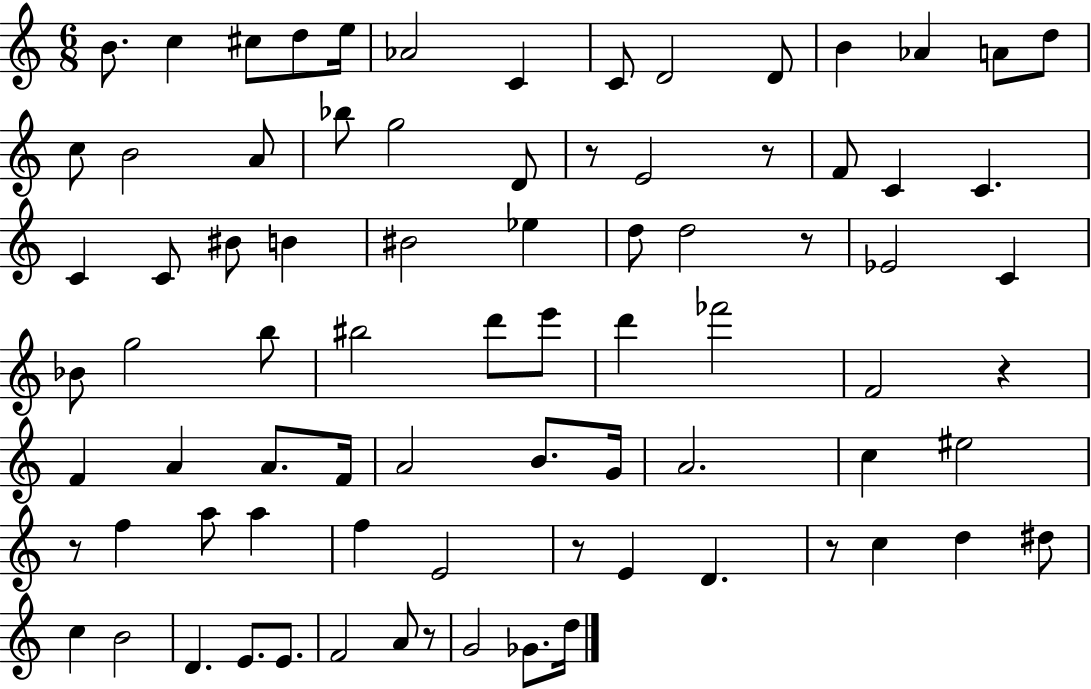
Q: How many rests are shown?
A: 8